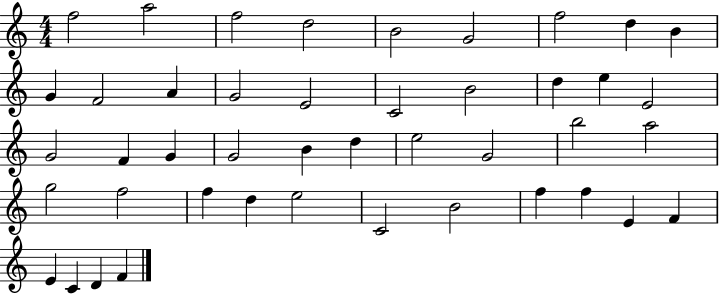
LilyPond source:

{
  \clef treble
  \numericTimeSignature
  \time 4/4
  \key c \major
  f''2 a''2 | f''2 d''2 | b'2 g'2 | f''2 d''4 b'4 | \break g'4 f'2 a'4 | g'2 e'2 | c'2 b'2 | d''4 e''4 e'2 | \break g'2 f'4 g'4 | g'2 b'4 d''4 | e''2 g'2 | b''2 a''2 | \break g''2 f''2 | f''4 d''4 e''2 | c'2 b'2 | f''4 f''4 e'4 f'4 | \break e'4 c'4 d'4 f'4 | \bar "|."
}